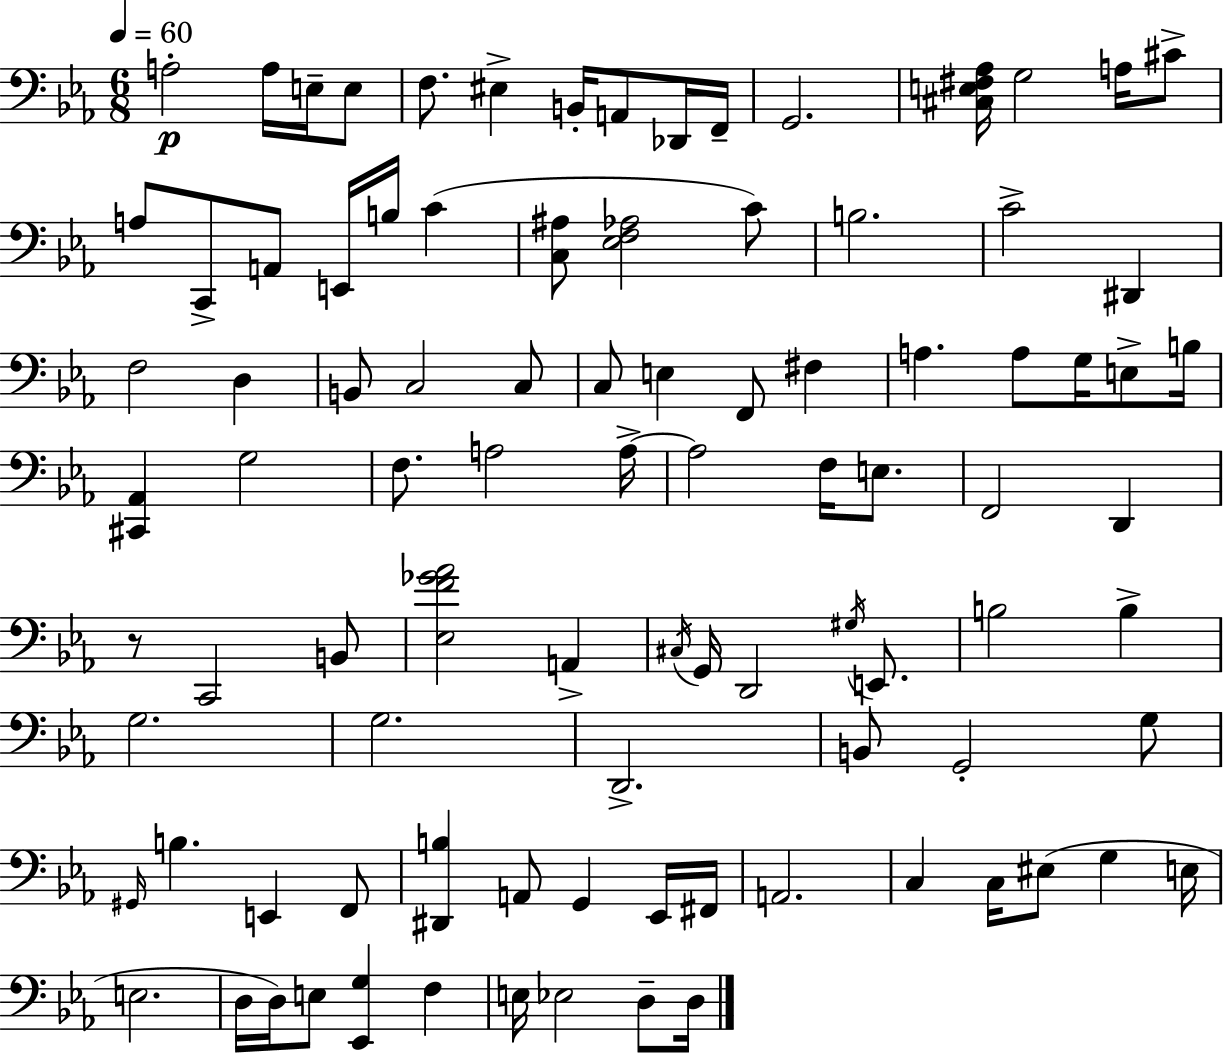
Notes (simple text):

A3/h A3/s E3/s E3/e F3/e. E#3/q B2/s A2/e Db2/s F2/s G2/h. [C#3,E3,F#3,Ab3]/s G3/h A3/s C#4/e A3/e C2/e A2/e E2/s B3/s C4/q [C3,A#3]/e [Eb3,F3,Ab3]/h C4/e B3/h. C4/h D#2/q F3/h D3/q B2/e C3/h C3/e C3/e E3/q F2/e F#3/q A3/q. A3/e G3/s E3/e B3/s [C#2,Ab2]/q G3/h F3/e. A3/h A3/s A3/h F3/s E3/e. F2/h D2/q R/e C2/h B2/e [Eb3,F4,Gb4,Ab4]/h A2/q {C#3/s} G2/s D2/h {G#3/s} E2/e. B3/h B3/q G3/h. G3/h. D2/h. B2/e G2/h G3/e {G#2/s} B3/q. E2/q F2/e [D#2,B3]/q A2/e G2/q Eb2/s F#2/s A2/h. C3/q C3/s E#3/e G3/q E3/s E3/h. D3/s D3/s E3/e [Eb2,G3]/q F3/q E3/s Eb3/h D3/e D3/s